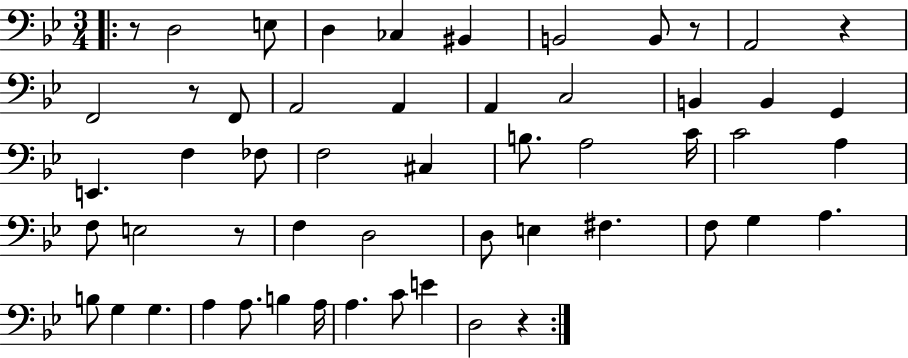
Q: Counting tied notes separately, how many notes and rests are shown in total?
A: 54